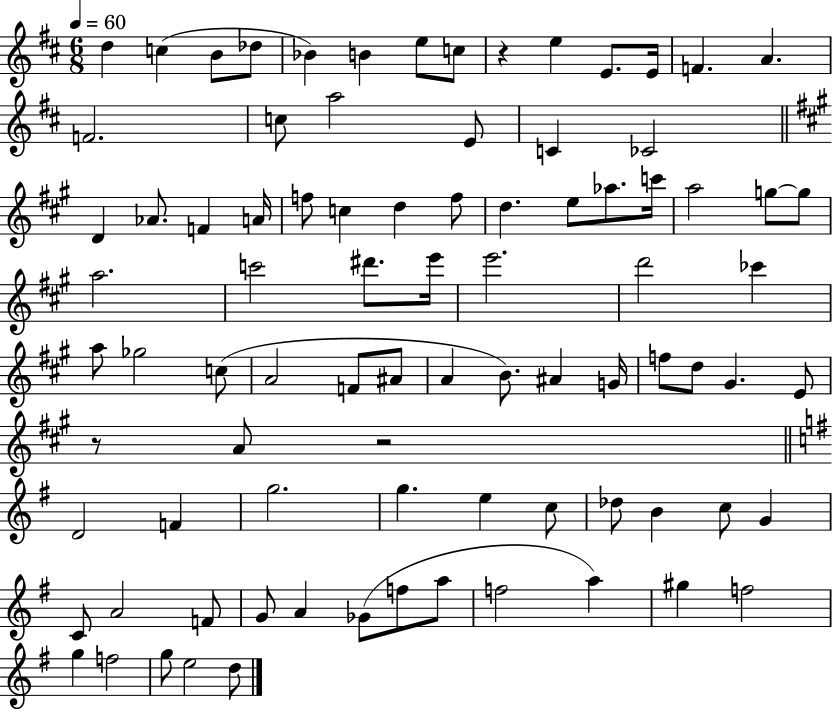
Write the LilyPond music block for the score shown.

{
  \clef treble
  \numericTimeSignature
  \time 6/8
  \key d \major
  \tempo 4 = 60
  d''4 c''4( b'8 des''8 | bes'4) b'4 e''8 c''8 | r4 e''4 e'8. e'16 | f'4. a'4. | \break f'2. | c''8 a''2 e'8 | c'4 ces'2 | \bar "||" \break \key a \major d'4 aes'8. f'4 a'16 | f''8 c''4 d''4 f''8 | d''4. e''8 aes''8. c'''16 | a''2 g''8~ g''8 | \break a''2. | c'''2 dis'''8. e'''16 | e'''2. | d'''2 ces'''4 | \break a''8 ges''2 c''8( | a'2 f'8 ais'8 | a'4 b'8.) ais'4 g'16 | f''8 d''8 gis'4. e'8 | \break r8 a'8 r2 | \bar "||" \break \key g \major d'2 f'4 | g''2. | g''4. e''4 c''8 | des''8 b'4 c''8 g'4 | \break c'8 a'2 f'8 | g'8 a'4 ges'8( f''8 a''8 | f''2 a''4) | gis''4 f''2 | \break g''4 f''2 | g''8 e''2 d''8 | \bar "|."
}